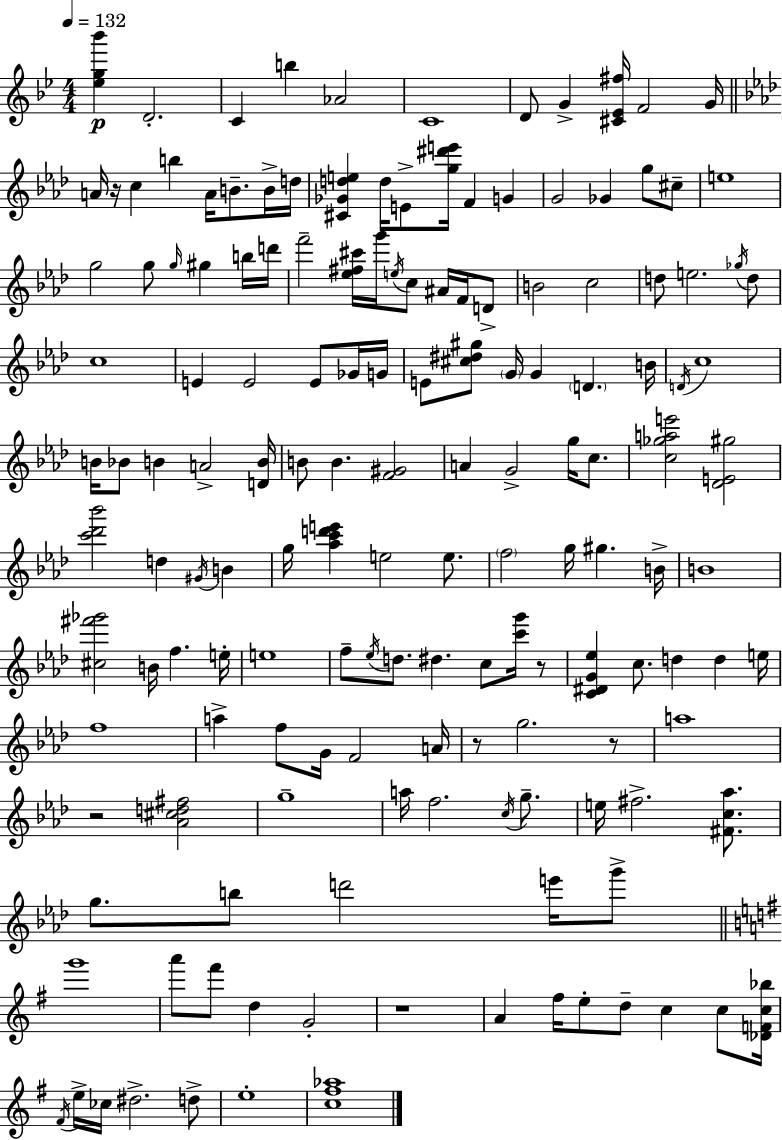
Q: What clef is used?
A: treble